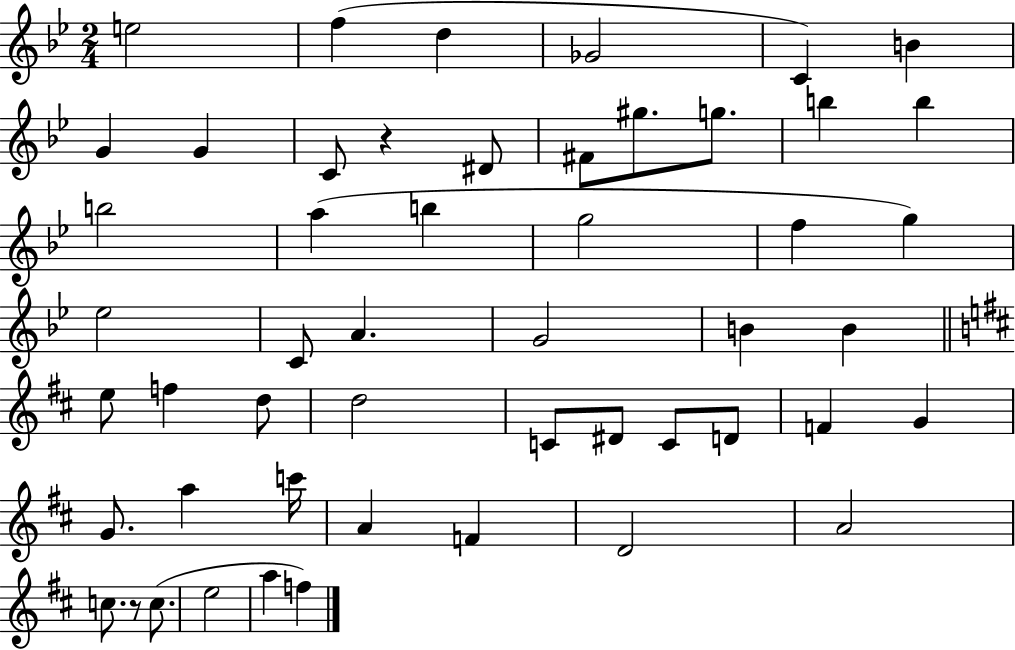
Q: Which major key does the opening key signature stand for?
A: Bb major